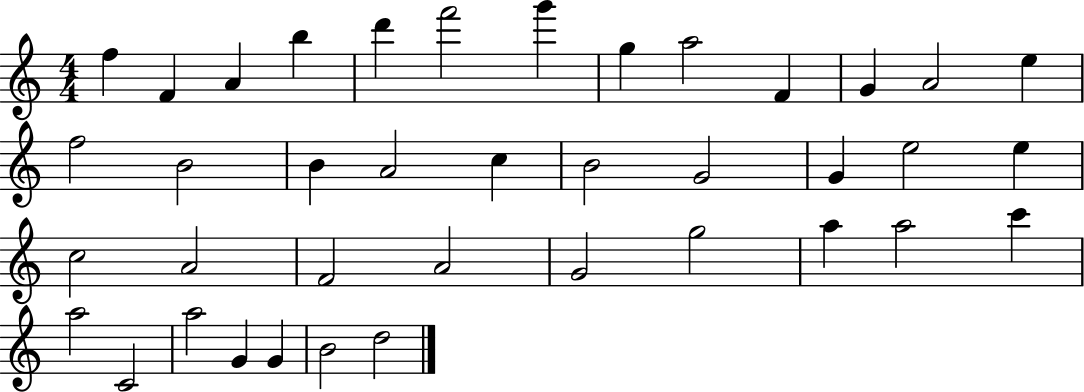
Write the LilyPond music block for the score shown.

{
  \clef treble
  \numericTimeSignature
  \time 4/4
  \key c \major
  f''4 f'4 a'4 b''4 | d'''4 f'''2 g'''4 | g''4 a''2 f'4 | g'4 a'2 e''4 | \break f''2 b'2 | b'4 a'2 c''4 | b'2 g'2 | g'4 e''2 e''4 | \break c''2 a'2 | f'2 a'2 | g'2 g''2 | a''4 a''2 c'''4 | \break a''2 c'2 | a''2 g'4 g'4 | b'2 d''2 | \bar "|."
}